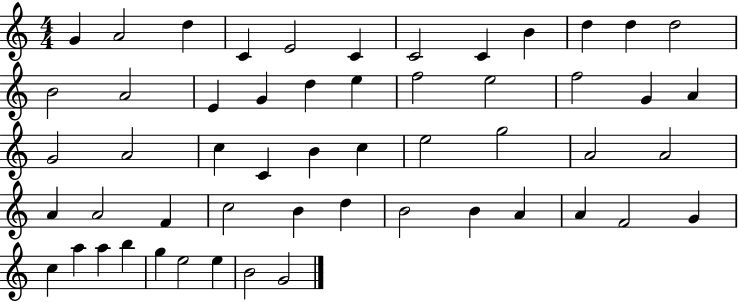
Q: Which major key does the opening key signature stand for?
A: C major